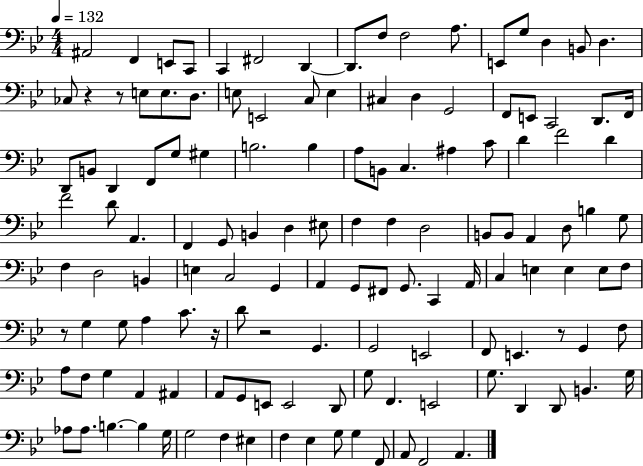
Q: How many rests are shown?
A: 6